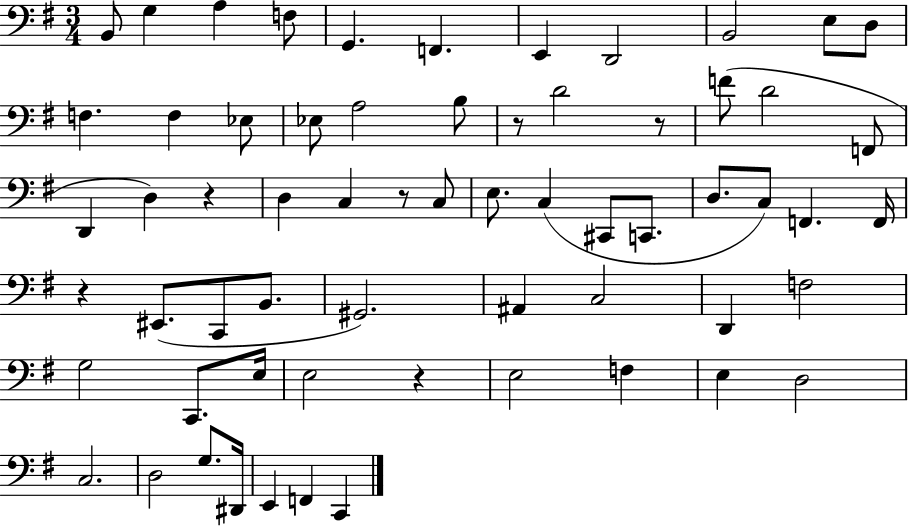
{
  \clef bass
  \numericTimeSignature
  \time 3/4
  \key g \major
  b,8 g4 a4 f8 | g,4. f,4. | e,4 d,2 | b,2 e8 d8 | \break f4. f4 ees8 | ees8 a2 b8 | r8 d'2 r8 | f'8( d'2 f,8 | \break d,4 d4) r4 | d4 c4 r8 c8 | e8. c4( cis,8 c,8. | d8. c8) f,4. f,16 | \break r4 eis,8.( c,8 b,8. | gis,2.) | ais,4 c2 | d,4 f2 | \break g2 c,8. e16 | e2 r4 | e2 f4 | e4 d2 | \break c2. | d2 g8. dis,16 | e,4 f,4 c,4 | \bar "|."
}